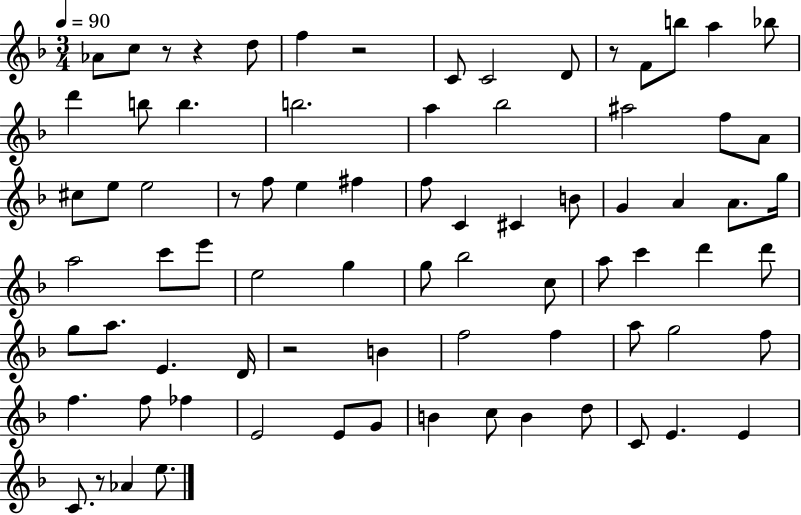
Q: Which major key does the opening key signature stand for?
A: F major